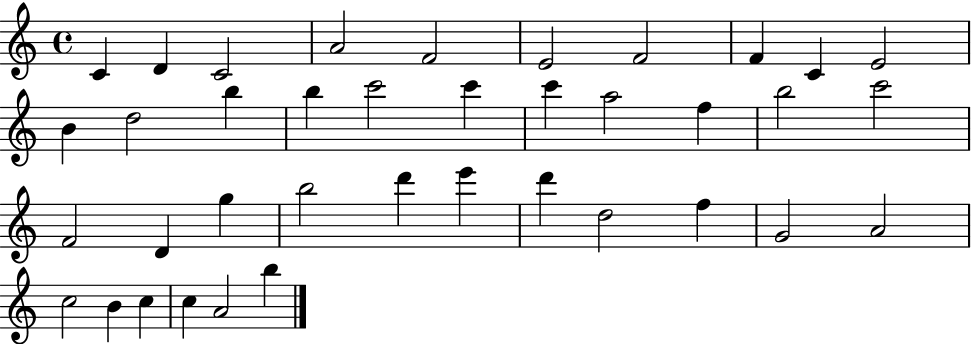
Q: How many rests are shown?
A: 0